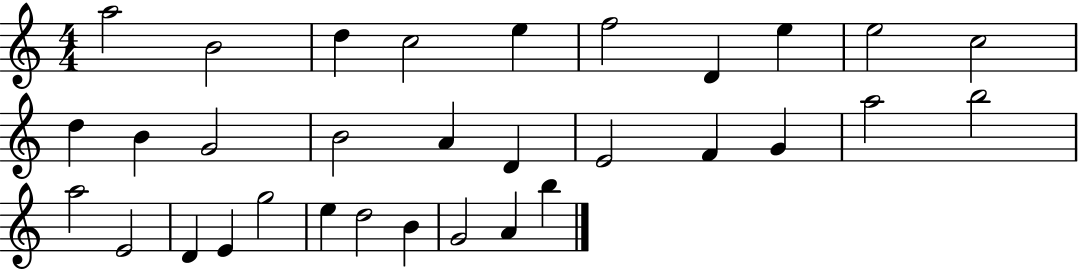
{
  \clef treble
  \numericTimeSignature
  \time 4/4
  \key c \major
  a''2 b'2 | d''4 c''2 e''4 | f''2 d'4 e''4 | e''2 c''2 | \break d''4 b'4 g'2 | b'2 a'4 d'4 | e'2 f'4 g'4 | a''2 b''2 | \break a''2 e'2 | d'4 e'4 g''2 | e''4 d''2 b'4 | g'2 a'4 b''4 | \break \bar "|."
}